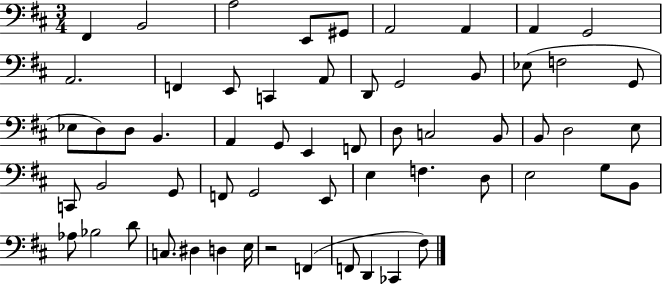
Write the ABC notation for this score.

X:1
T:
M:3/4
L:1/8
K:D clef=bass
F,,2 B,,4 | A,4 E,, ^G,, | A,,4 A,,2 | A,,2 G,,4 |
A,,6 | =F,,2 E,, =C,,2 A,, | D,, G,,4 B,, | (_E, =F,4 G,, |
_E, D,) D, B,,3 | A,,2 G,, E,,2 =F,, | D, =C,4 B,, | B,, D,4 E, |
=C,, B,,4 G,, | =F,, G,,4 E,, | E,2 =F,3 D, | E,4 G, B,, |
_A, _B,4 D | =C,3/2 ^D,2 =D,2 E,/2 | z4 (=F,,2 | =F,, D,,2 _C,,2 ^F,) |]